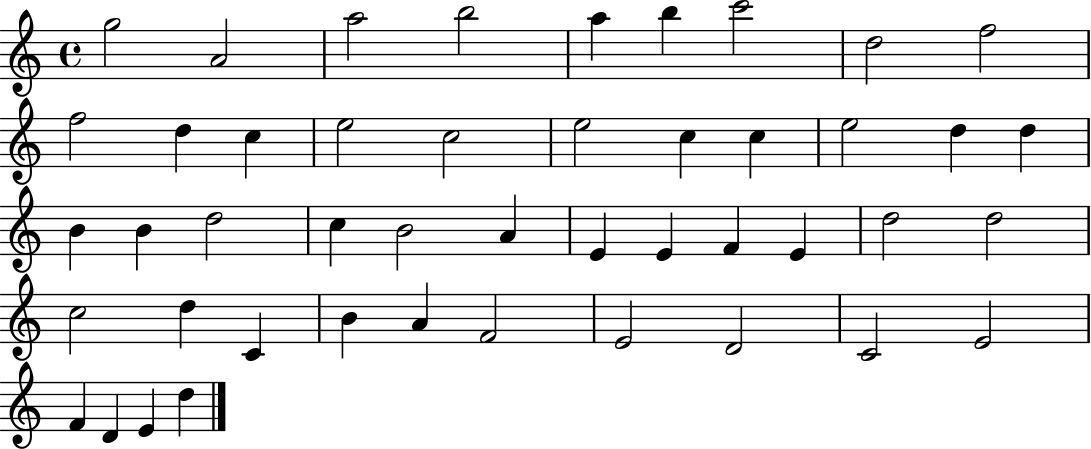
G5/h A4/h A5/h B5/h A5/q B5/q C6/h D5/h F5/h F5/h D5/q C5/q E5/h C5/h E5/h C5/q C5/q E5/h D5/q D5/q B4/q B4/q D5/h C5/q B4/h A4/q E4/q E4/q F4/q E4/q D5/h D5/h C5/h D5/q C4/q B4/q A4/q F4/h E4/h D4/h C4/h E4/h F4/q D4/q E4/q D5/q